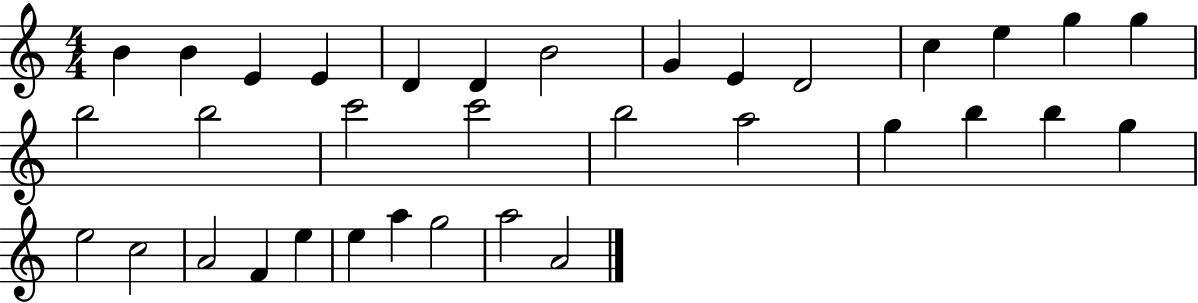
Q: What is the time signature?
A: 4/4